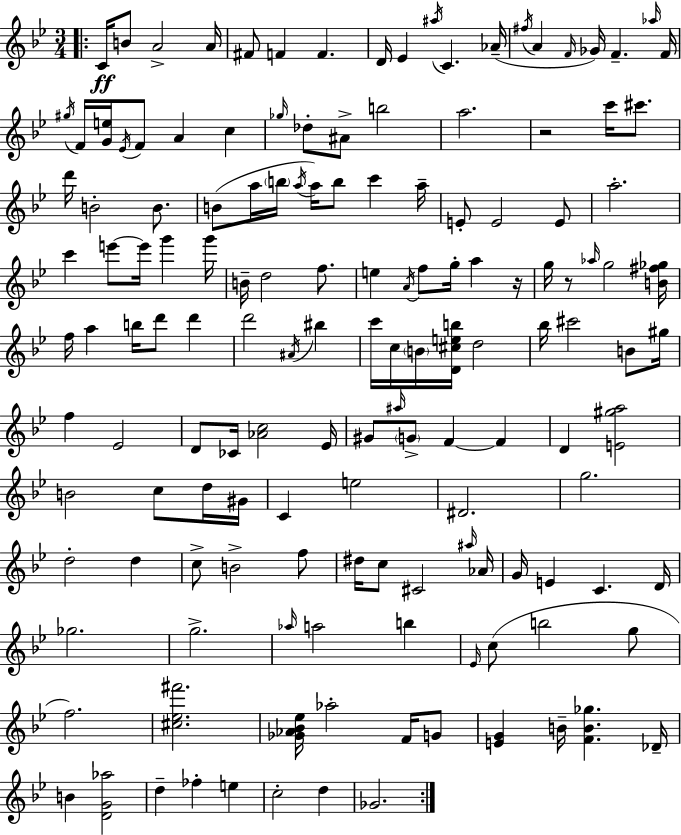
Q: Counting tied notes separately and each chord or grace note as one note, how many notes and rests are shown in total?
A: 147